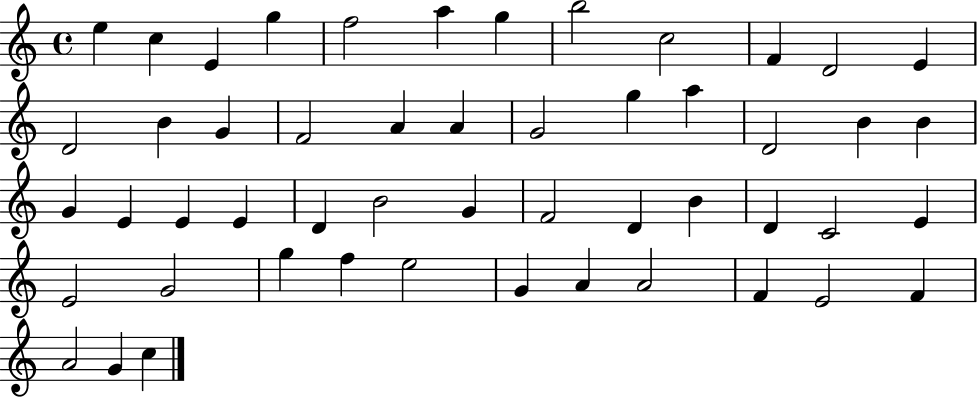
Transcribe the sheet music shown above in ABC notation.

X:1
T:
M:C
L:1/8
K:C
e2 c2 E2 g2 | f4 a2 g2 | b4 c4 | F2 D4 E2 |
D4 B2 G2 | F4 A2 A2 | G4 g2 a2 | D4 B2 B2 |
G2 E2 E2 E2 | D2 B4 G2 | F4 D2 B2 | D2 C4 E2 |
E4 G4 | g2 f2 e4 | G2 A2 A4 | F2 E4 F2 |
A4 G2 c2 |]